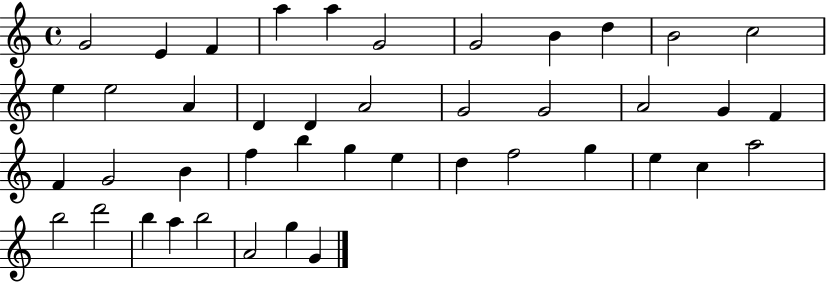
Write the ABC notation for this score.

X:1
T:
M:C
L:1/8
K:C
G4 E2 F2 | a2 a2 G4 | G4 B2 d2 | B4 c4 |
e2 e4 A2 | D2 D2 A4 | G4 G4 | A4 G2 F2 |
F2 G4 B2 | f2 b2 g2 e2 | d2 f4 g2 | e2 c2 a4 |
b4 d'4 | b2 a2 b4 | A4 g2 G2 |]